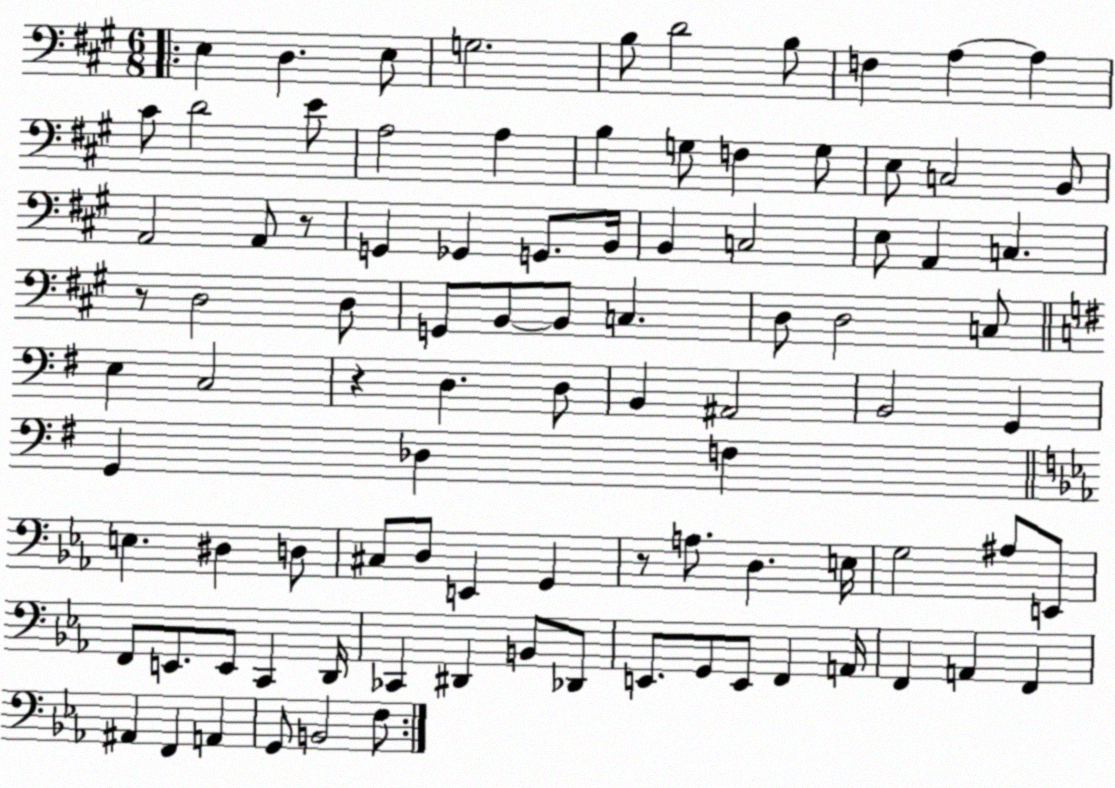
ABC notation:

X:1
T:
M:6/8
L:1/8
K:A clef=bass
|: E,2 D,3 E, | =G,6 | B, D4 B, | =F,2 A,2- A,2 |
C D4 E | A,4 A,2 | B,2 =G, =F,2 =G, | E, =C,4 B,, |
A,,4 A,, z | =G,,2 _G,,2 =G,,3/2 B,,/2 | B,,2 =C,4 | E, A,,2 =C,3 |
z D,4 D, | =G,, B,,- B,, =C,3 | D, D,4 =C, ||
K:G clef=bass
E,2 C,4 | z2 D,3 D, | B,,2 ^A,,4 | B,,4 G,,2 |
G,,2 _D,2 =F,2 ||
K:Cm clef=bass
=E,3 ^D,2 =D, | ^C, D, =E,,2 G,,2 | z =A,3/2 D,3 =E,/2 | G,4 ^A, =E,, |
F,, =E,,3/2 =E,, C,,2 D,,/2 | _C,,2 ^D,,2 =B,, _D,, | =E,,3/2 G,, =E,, F,,2 =A,,/2 | F,,2 =A,,2 F,,2 |
^A,,2 F,,2 =A,,2 | G,, =B,,4 F, :|